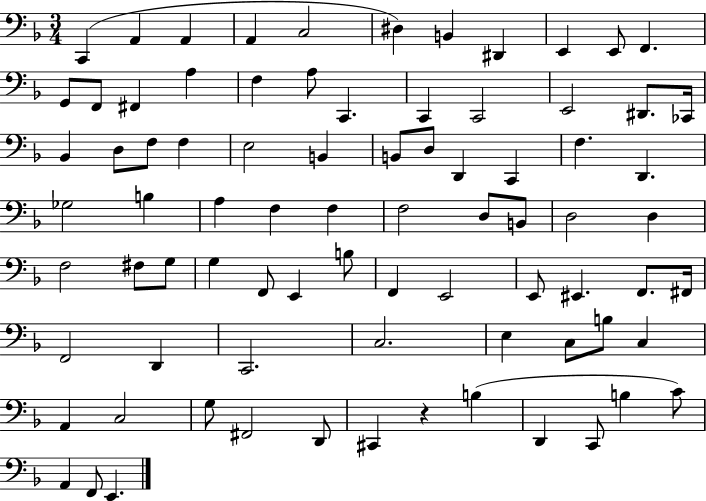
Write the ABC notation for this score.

X:1
T:
M:3/4
L:1/8
K:F clef=bass
(C,,2 A,,2 A,,2 | A,,2 C,4 | ^D,2) =B,,2 ^D,,2 | E,,2 E,, F,,3 |
G,, F,, ^F,,2 A,2 | F,2 A, C,,3 | C,,2 C,,4 | E,,4 ^D,,3/2 _C,,/2 |
B,,2 D, F, F,2 | E,4 =B,,2 | =B,, D, D,,2 C,,2 | F,3 D,,3 |
_G,4 =B,2 | A,2 F,2 F,2 | F,4 D, =B,, | D,4 D,2 |
F,4 ^F, G, | G,2 F,, E,,2 =B, | F,,2 E,,4 | E,, ^E,,3 F,,3/2 ^F,,/2 |
F,,4 D,,2 | C,,6 | C,6 | E,2 C, =B, C,2 |
A,,2 C,4 | G, ^F,,4 D,, | ^C,,2 z2 (=B,2 | D,,2 C,, =B,2 C) |
A,,2 F,, E,,3 |]